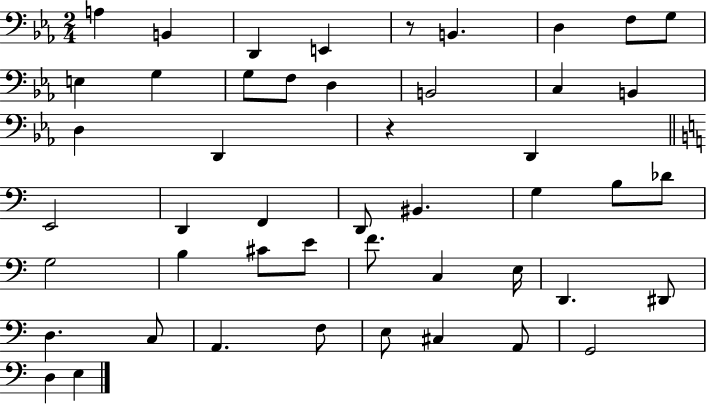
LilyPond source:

{
  \clef bass
  \numericTimeSignature
  \time 2/4
  \key ees \major
  a4 b,4 | d,4 e,4 | r8 b,4. | d4 f8 g8 | \break e4 g4 | g8 f8 d4 | b,2 | c4 b,4 | \break d4 d,4 | r4 d,4 | \bar "||" \break \key c \major e,2 | d,4 f,4 | d,8 bis,4. | g4 b8 des'8 | \break g2 | b4 cis'8 e'8 | f'8. c4 e16 | d,4. dis,8 | \break d4. c8 | a,4. f8 | e8 cis4 a,8 | g,2 | \break d4 e4 | \bar "|."
}